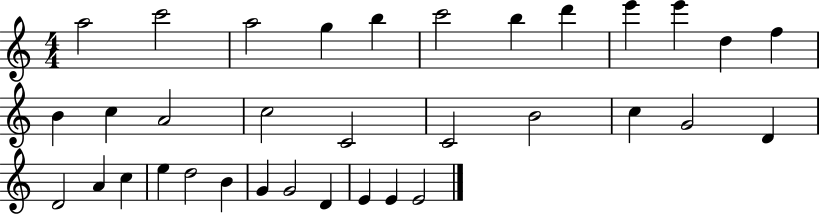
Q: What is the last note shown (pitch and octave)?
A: E4